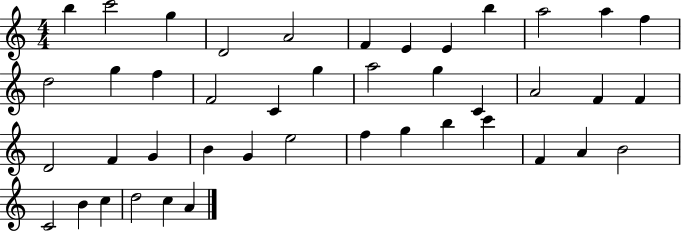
{
  \clef treble
  \numericTimeSignature
  \time 4/4
  \key c \major
  b''4 c'''2 g''4 | d'2 a'2 | f'4 e'4 e'4 b''4 | a''2 a''4 f''4 | \break d''2 g''4 f''4 | f'2 c'4 g''4 | a''2 g''4 c'4 | a'2 f'4 f'4 | \break d'2 f'4 g'4 | b'4 g'4 e''2 | f''4 g''4 b''4 c'''4 | f'4 a'4 b'2 | \break c'2 b'4 c''4 | d''2 c''4 a'4 | \bar "|."
}